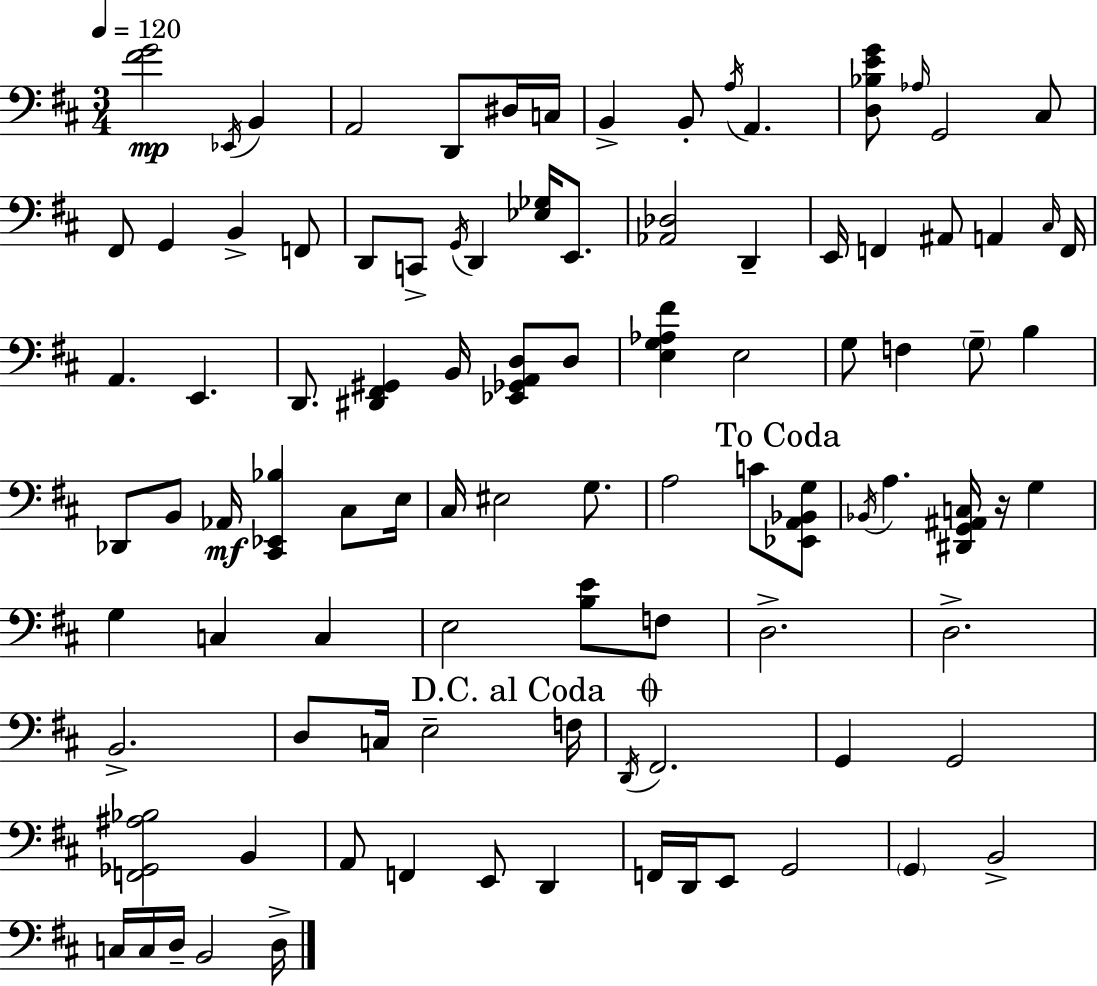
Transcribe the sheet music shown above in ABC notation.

X:1
T:
M:3/4
L:1/8
Q:1/4=120
K:D clef=bass
!mp![FG]4 {/_E,,/2} B,,2 | A,,4 D,, ^D,/2 =C,/2 | !accent!B,,2 .B,, {/A,/2} A,,3 | [D,_B,EG] {_A,/2} G,,4 C, |
F,, G,,2 !accent!B,,2 =F,, | D,, !accent!=C,, {/G,,/2} D,,2 [_E,_G,]/2 =E,,3/2 | [_A,,_D,]4 !tenuto!=D,,2 | E,,/2 =F,,2 ^A,, =A,,2 {C,/2} =F,,/2 |
A,,3 E,,3 | D,,3/2 [^D,,F,,^G,,]2 B,,/2 [_E,,_G,,A,,=D,] =D, | [E,G,_A,F]2 E,4 | G, =F,2 !tenuto!G, B,2 |
_D,, B,, !mf!_A,,/2 [C,,_E,,_B,]2 C, =E,/2 | C,/2 ^E,4 G,3/2 | A,4 =C [_E,,A,,_B,,G,] "^To Coda"| {/_B,,/2} A,3 [^D,,G,,^A,,=C,]/2 z/2 G,2 |
G,2 =C,2 =C,2 | E,4 [B,E] =F, | !accent!D,6 | !accent!D,6 |
!accent!B,,6 | D, =C,/2 !tenuto!E,4 =F,/2 "^D.C. al Coda"| {/D,,/2} !coda!F,,6 | G,,2 G,,4 |
[=F,,_G,,^A,_B,]4 =B,,2 | A,, =F,,2 E,, D,,2 | =F,,/2 D,,/2 E,, G,,4 | G,,2 !accent!B,,4 |
=C,/2 =C,/2 !tenuto!D,/2 B,,4 !accent!D,/2 |]